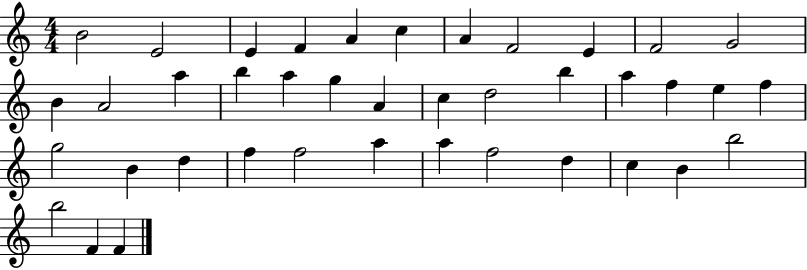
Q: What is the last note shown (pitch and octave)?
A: F4